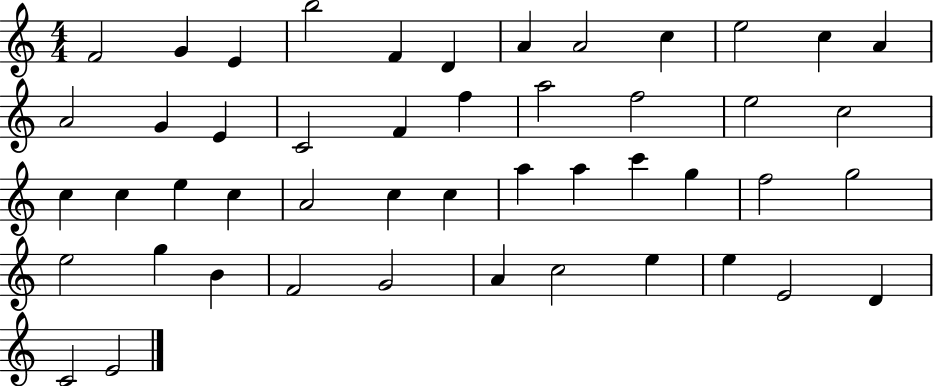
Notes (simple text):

F4/h G4/q E4/q B5/h F4/q D4/q A4/q A4/h C5/q E5/h C5/q A4/q A4/h G4/q E4/q C4/h F4/q F5/q A5/h F5/h E5/h C5/h C5/q C5/q E5/q C5/q A4/h C5/q C5/q A5/q A5/q C6/q G5/q F5/h G5/h E5/h G5/q B4/q F4/h G4/h A4/q C5/h E5/q E5/q E4/h D4/q C4/h E4/h